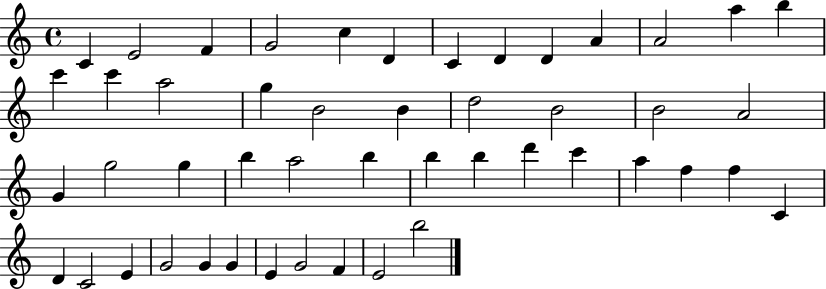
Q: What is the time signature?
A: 4/4